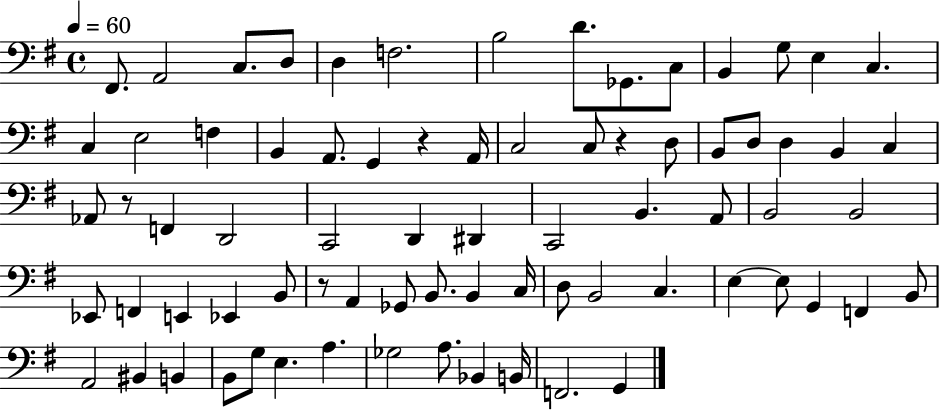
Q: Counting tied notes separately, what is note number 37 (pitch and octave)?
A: B2